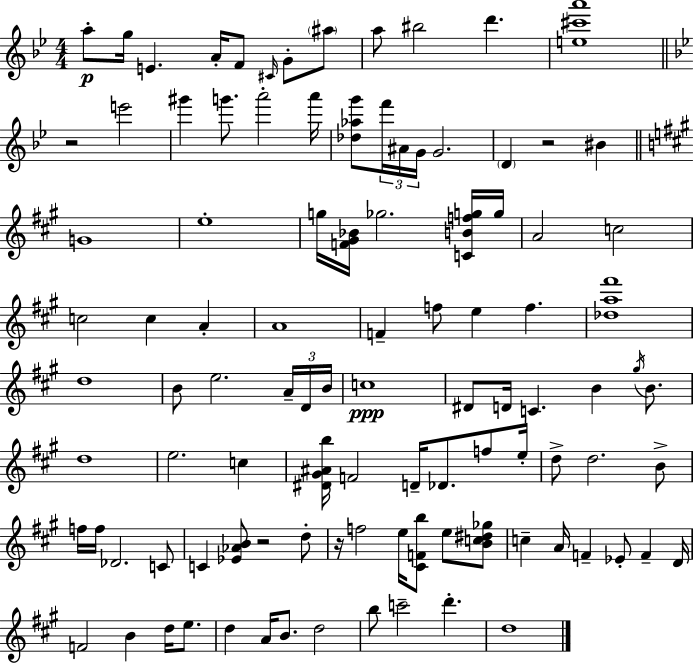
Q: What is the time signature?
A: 4/4